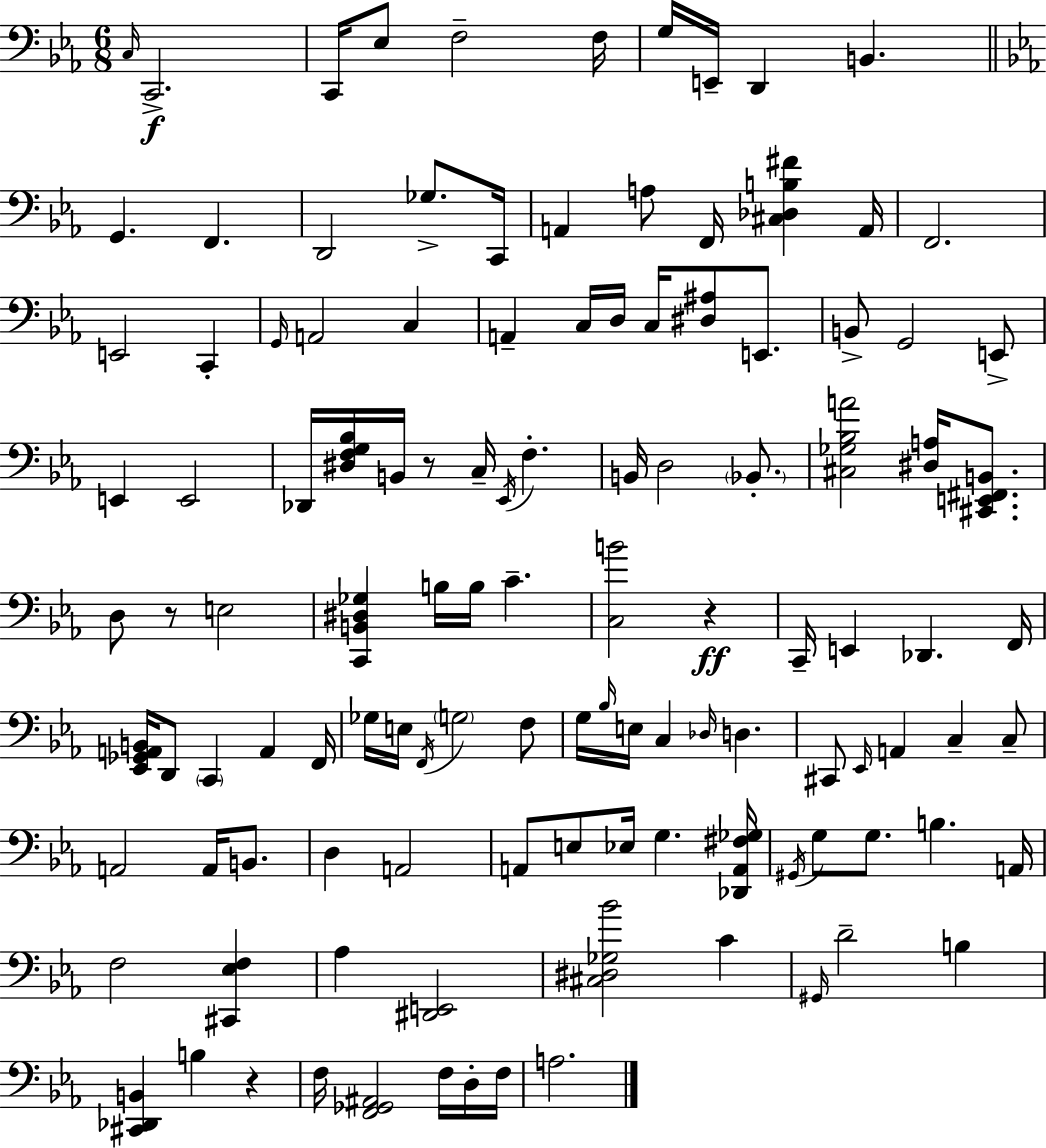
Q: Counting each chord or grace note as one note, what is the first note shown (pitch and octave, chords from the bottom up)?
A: C3